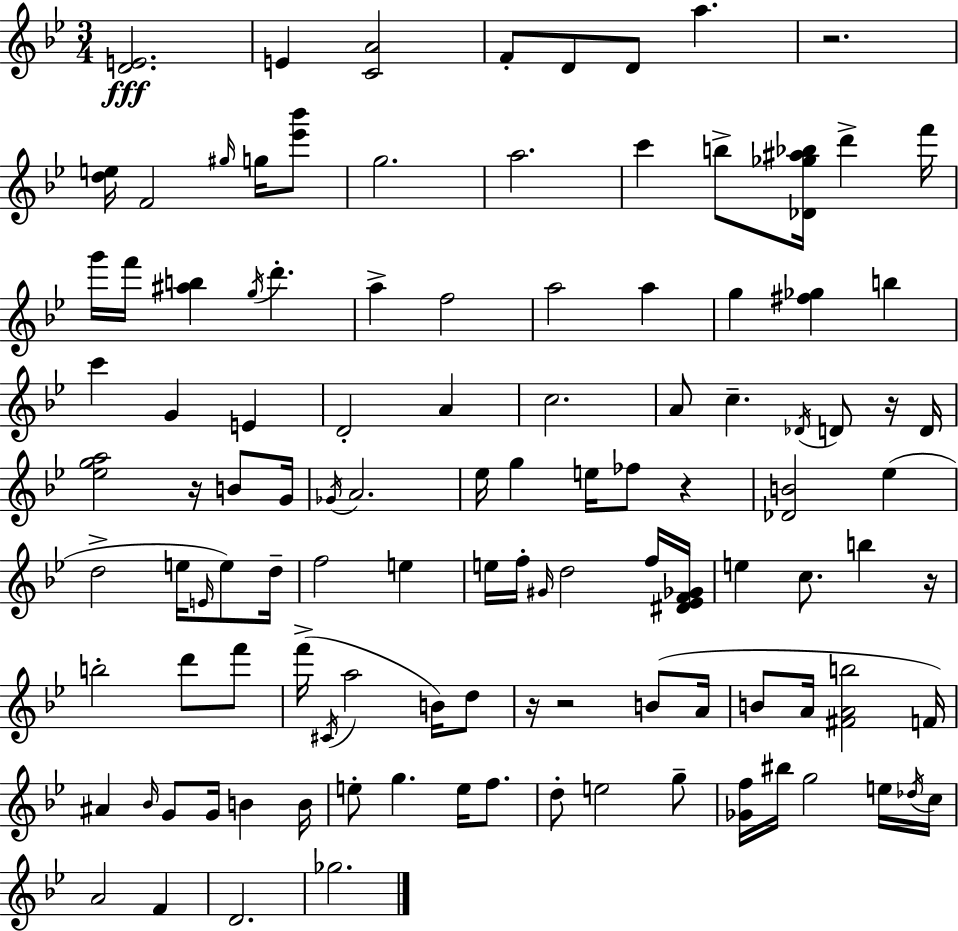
[D4,E4]/h. E4/q [C4,A4]/h F4/e D4/e D4/e A5/q. R/h. [D5,E5]/s F4/h {G#5/s} G5/s [Eb6,Bb6]/e G5/h. A5/h. C6/q B5/e [Db4,Gb5,A#5,Bb5]/s D6/q F6/s G6/s F6/s [A#5,B5]/q {G5/s} D6/q. A5/q F5/h A5/h A5/q G5/q [F#5,Gb5]/q B5/q C6/q G4/q E4/q D4/h A4/q C5/h. A4/e C5/q. {Db4/s} D4/e R/s D4/s [Eb5,G5,A5]/h R/s B4/e G4/s {Gb4/s} A4/h. Eb5/s G5/q E5/s Fb5/e R/q [Db4,B4]/h Eb5/q D5/h E5/s {E4/s} E5/e D5/s F5/h E5/q E5/s F5/s {G#4/s} D5/h F5/s [D#4,Eb4,F4,Gb4]/s E5/q C5/e. B5/q R/s B5/h D6/e F6/e F6/s {C#4/s} A5/h B4/s D5/e R/s R/h B4/e A4/s B4/e A4/s [F#4,A4,B5]/h F4/s A#4/q {Bb4/s} G4/e G4/s B4/q B4/s E5/e G5/q. E5/s F5/e. D5/e E5/h G5/e [Gb4,F5]/s B#5/s G5/h E5/s {Db5/s} C5/s A4/h F4/q D4/h. Gb5/h.